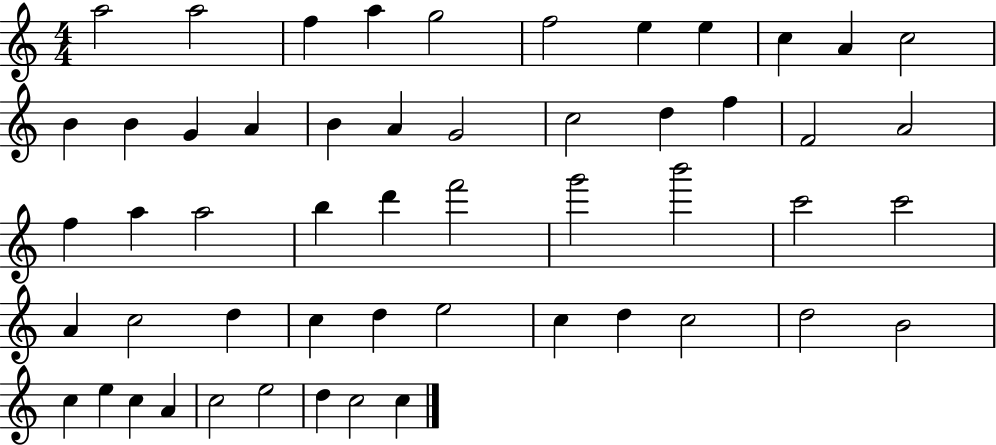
{
  \clef treble
  \numericTimeSignature
  \time 4/4
  \key c \major
  a''2 a''2 | f''4 a''4 g''2 | f''2 e''4 e''4 | c''4 a'4 c''2 | \break b'4 b'4 g'4 a'4 | b'4 a'4 g'2 | c''2 d''4 f''4 | f'2 a'2 | \break f''4 a''4 a''2 | b''4 d'''4 f'''2 | g'''2 b'''2 | c'''2 c'''2 | \break a'4 c''2 d''4 | c''4 d''4 e''2 | c''4 d''4 c''2 | d''2 b'2 | \break c''4 e''4 c''4 a'4 | c''2 e''2 | d''4 c''2 c''4 | \bar "|."
}